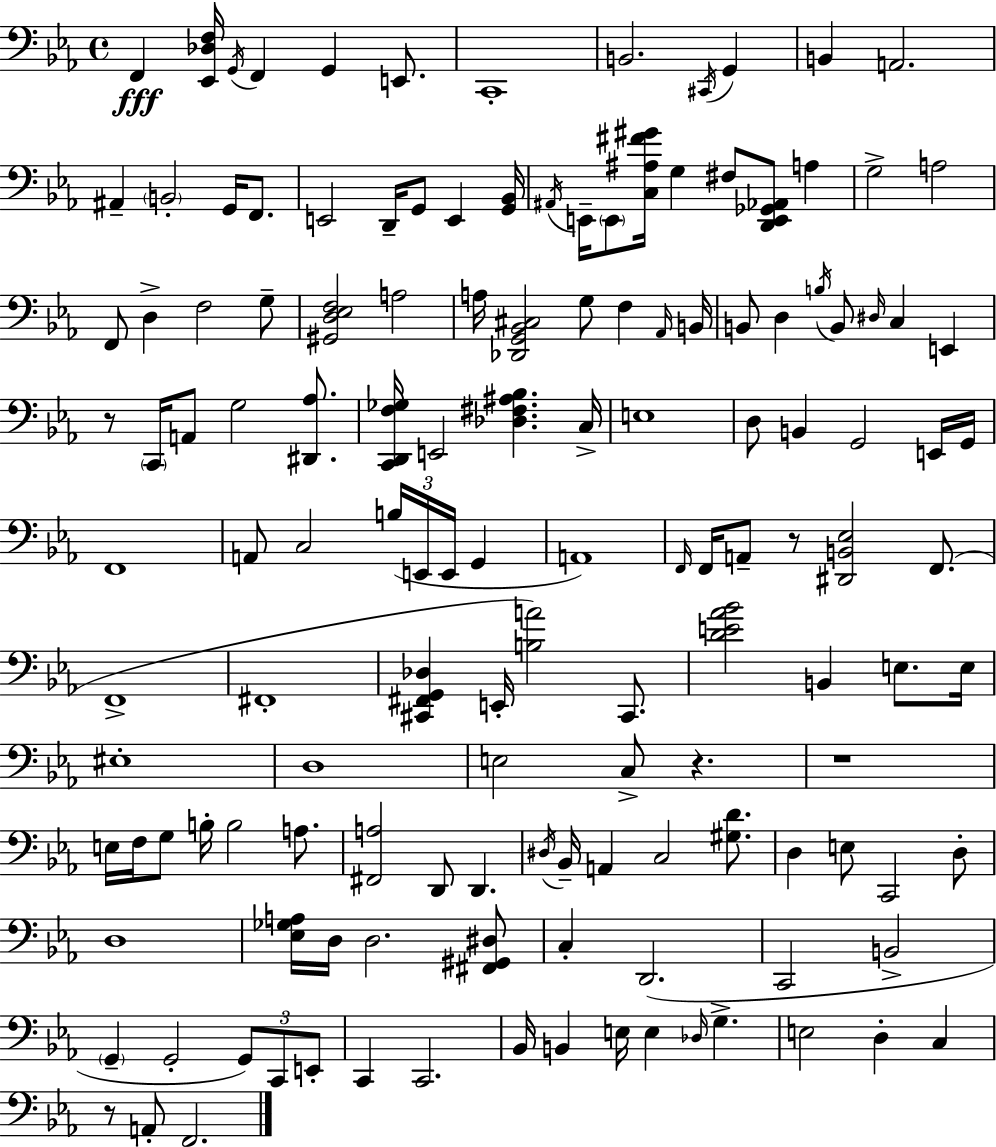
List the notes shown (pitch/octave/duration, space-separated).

F2/q [Eb2,Db3,F3]/s {G2/s} F2/q G2/q E2/e. C2/w B2/h. {C#2/s} G2/q B2/q A2/h. A#2/q B2/h G2/s F2/e. E2/h D2/s G2/e E2/q [G2,Bb2]/s {A#2/s} E2/s E2/e [C3,A#3,F#4,G#4]/s G3/q F#3/e [D2,E2,Gb2,Ab2]/e A3/q G3/h A3/h F2/e D3/q F3/h G3/e [G#2,D3,Eb3,F3]/h A3/h A3/s [Db2,G2,Bb2,C#3]/h G3/e F3/q {Ab2/s} B2/s B2/e D3/q {B3/s} B2/e {D#3/s} C3/q E2/q R/e C2/s A2/e G3/h [D#2,Ab3]/e. [C2,D2,F3,Gb3]/s E2/h [Db3,F#3,A#3,Bb3]/q. C3/s E3/w D3/e B2/q G2/h E2/s G2/s F2/w A2/e C3/h 3(B3/s E2/s E2/s) G2/q A2/w {F2/s} F2/s A2/e R/e [D#2,B2,Eb3]/h F2/e. F2/w F#2/w [C#2,F#2,G2,Db3]/q E2/s [B3,A4]/h C#2/e. [D4,E4,Ab4,Bb4]/h B2/q E3/e. E3/s E#3/w D3/w E3/h C3/e R/q. R/w E3/s F3/s G3/e B3/s B3/h A3/e. [F#2,A3]/h D2/e D2/q. {D#3/s} Bb2/s A2/q C3/h [G#3,D4]/e. D3/q E3/e C2/h D3/e D3/w [Eb3,Gb3,A3]/s D3/s D3/h. [F#2,G#2,D#3]/e C3/q D2/h. C2/h B2/h G2/q G2/h 3(G2/e C2/e E2/e) C2/q C2/h. Bb2/s B2/q E3/s E3/q {Db3/s} G3/q. E3/h D3/q C3/q R/e A2/e F2/h.